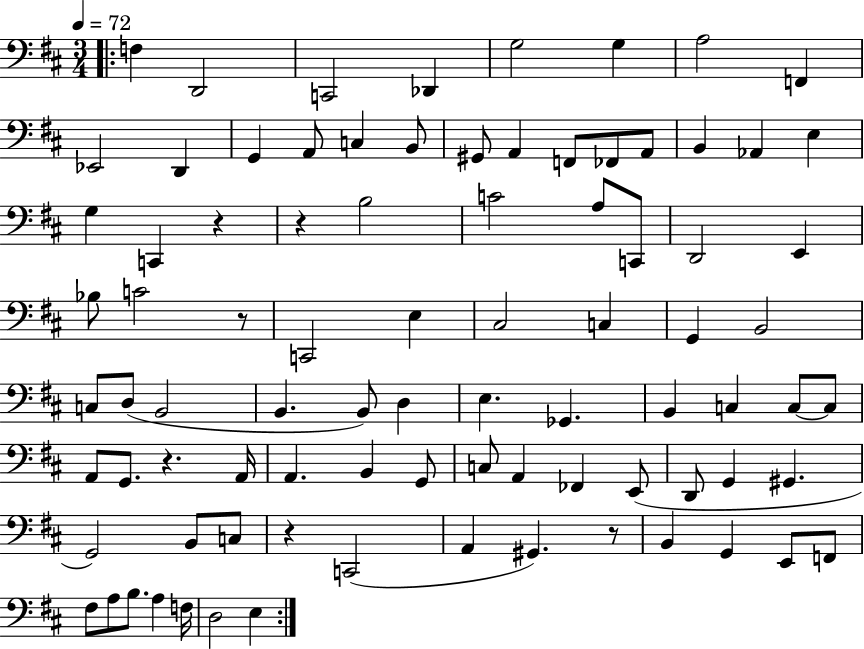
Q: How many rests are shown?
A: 6